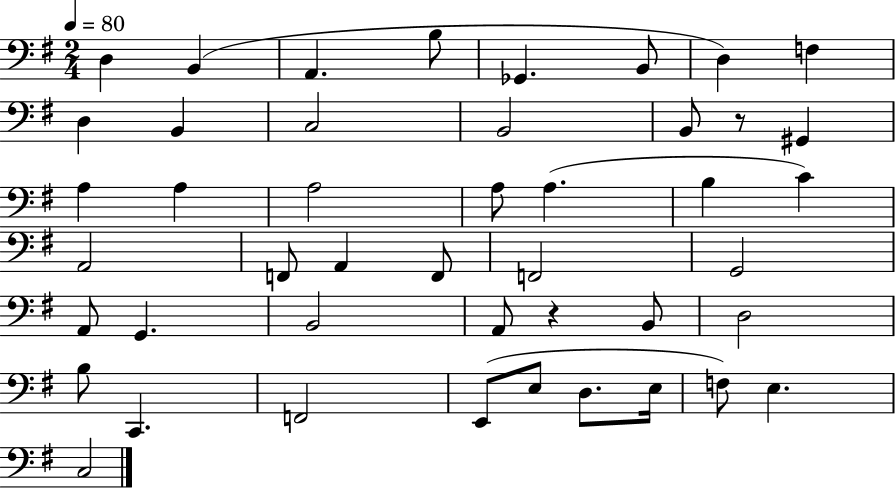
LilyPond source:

{
  \clef bass
  \numericTimeSignature
  \time 2/4
  \key g \major
  \tempo 4 = 80
  d4 b,4( | a,4. b8 | ges,4. b,8 | d4) f4 | \break d4 b,4 | c2 | b,2 | b,8 r8 gis,4 | \break a4 a4 | a2 | a8 a4.( | b4 c'4) | \break a,2 | f,8 a,4 f,8 | f,2 | g,2 | \break a,8 g,4. | b,2 | a,8 r4 b,8 | d2 | \break b8 c,4. | f,2 | e,8( e8 d8. e16 | f8) e4. | \break c2 | \bar "|."
}